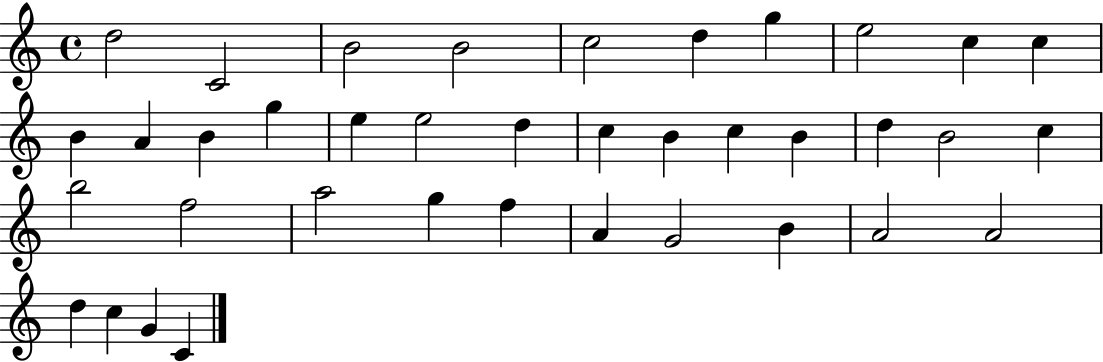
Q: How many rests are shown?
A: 0